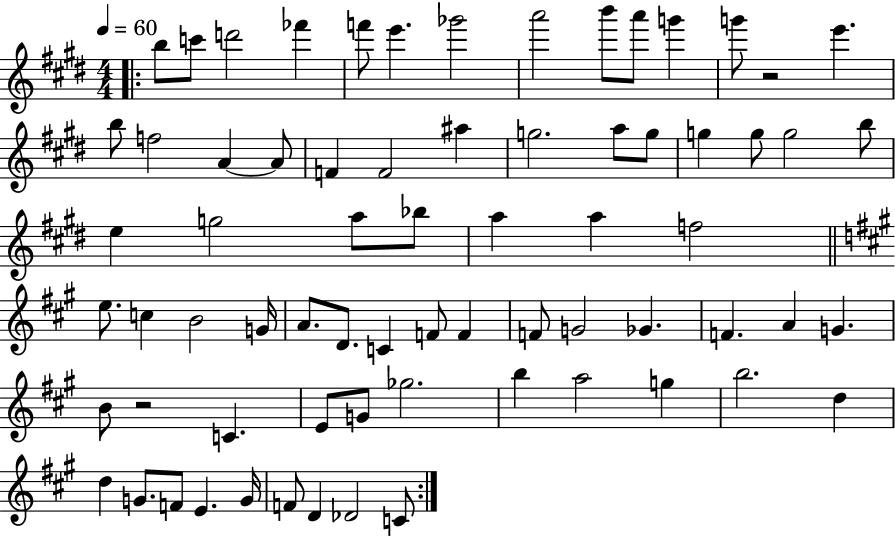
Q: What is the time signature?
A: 4/4